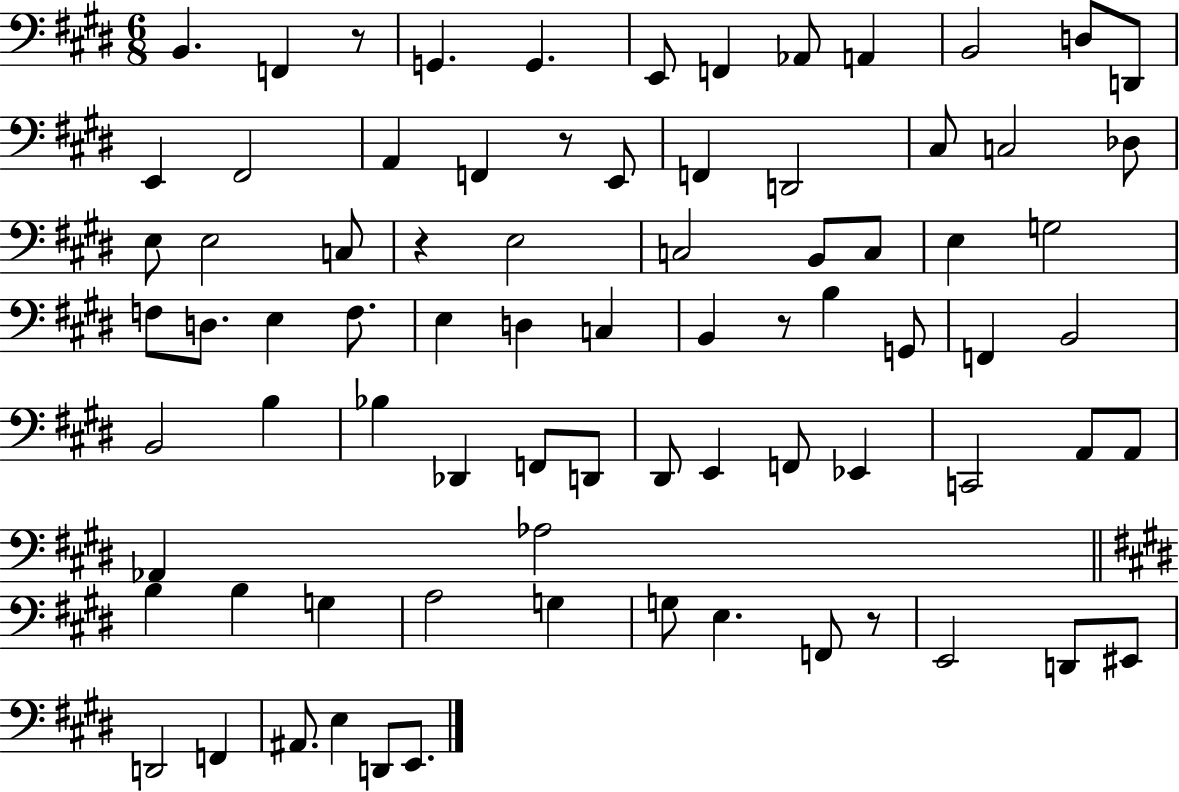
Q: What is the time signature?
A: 6/8